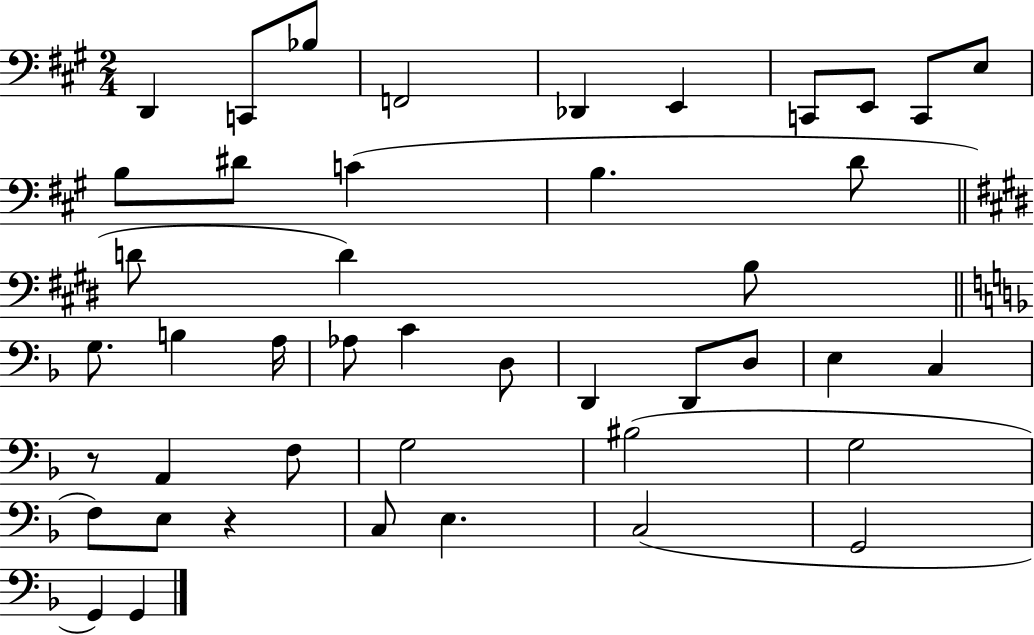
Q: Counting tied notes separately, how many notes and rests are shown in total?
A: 44